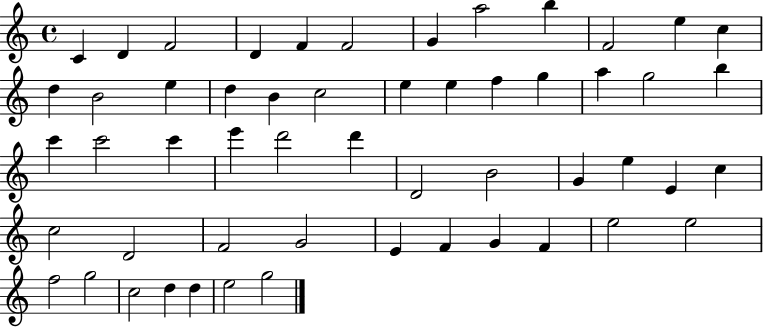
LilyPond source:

{
  \clef treble
  \time 4/4
  \defaultTimeSignature
  \key c \major
  c'4 d'4 f'2 | d'4 f'4 f'2 | g'4 a''2 b''4 | f'2 e''4 c''4 | \break d''4 b'2 e''4 | d''4 b'4 c''2 | e''4 e''4 f''4 g''4 | a''4 g''2 b''4 | \break c'''4 c'''2 c'''4 | e'''4 d'''2 d'''4 | d'2 b'2 | g'4 e''4 e'4 c''4 | \break c''2 d'2 | f'2 g'2 | e'4 f'4 g'4 f'4 | e''2 e''2 | \break f''2 g''2 | c''2 d''4 d''4 | e''2 g''2 | \bar "|."
}